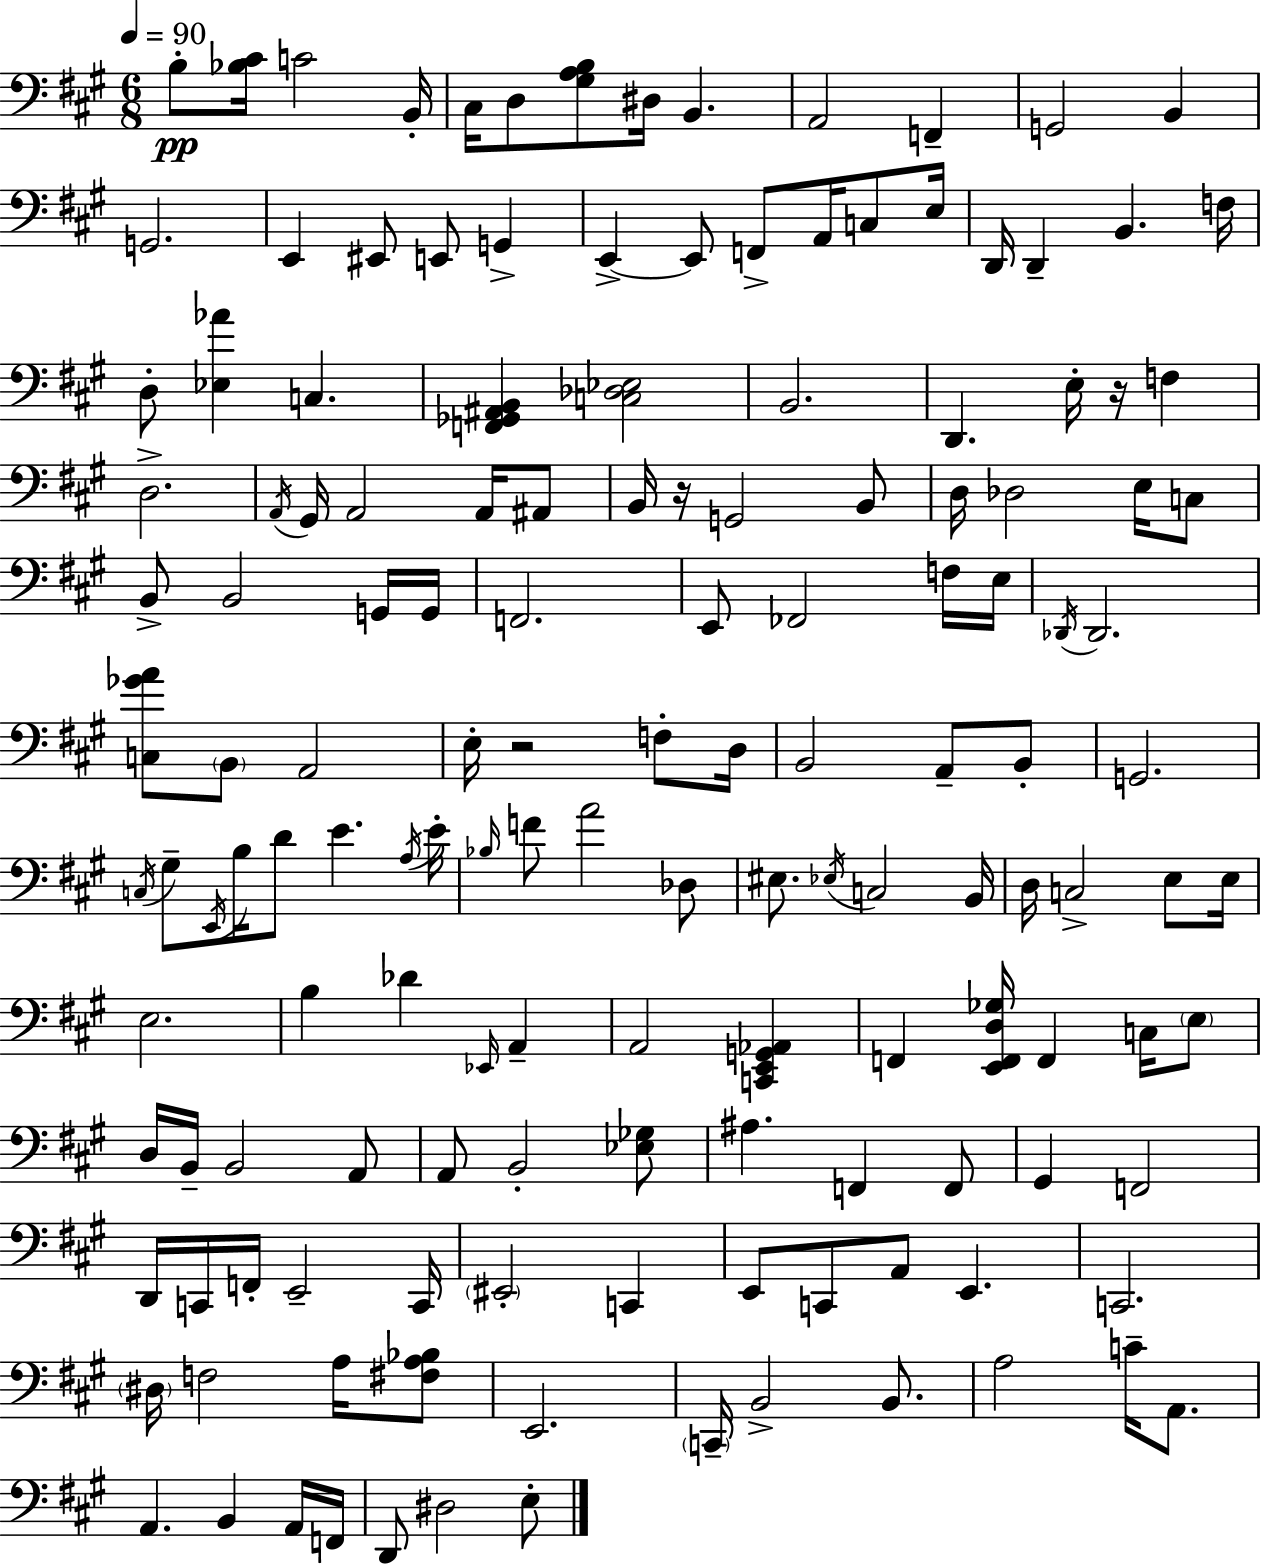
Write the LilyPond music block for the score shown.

{
  \clef bass
  \numericTimeSignature
  \time 6/8
  \key a \major
  \tempo 4 = 90
  b8-.\pp <bes cis'>16 c'2 b,16-. | cis16 d8 <gis a b>8 dis16 b,4. | a,2 f,4-- | g,2 b,4 | \break g,2. | e,4 eis,8 e,8 g,4-> | e,4->~ e,8 f,8-> a,16 c8 e16 | d,16 d,4-- b,4. f16 | \break d8-. <ees aes'>4 c4. | <f, ges, ais, b,>4 <c des ees>2 | b,2. | d,4. e16-. r16 f4 | \break d2.-> | \acciaccatura { a,16 } gis,16 a,2 a,16 ais,8 | b,16 r16 g,2 b,8 | d16 des2 e16 c8 | \break b,8-> b,2 g,16 g,16 | f,2. | e,8 fes,2 f16 e16 | \acciaccatura { des,16 } des,2. | \break <c ges' a'>8 \parenthesize b,8 a,2 | e16-. r2 f8-. d16 | b,2 a,8-- b,8-. | g,2. | \break \acciaccatura { c16 } gis8-- \acciaccatura { e,16 } b16 d'8 e'4. \acciaccatura { a16 } e'16-. | \grace { bes16 } f'8 a'2 des8 | eis8. \acciaccatura { ees16 } c2 b,16 | d16 c2-> e8 e16 | \break e2. | b4 des'4 \grace { ees,16 } a,4-- | a,2 <c, e, g, aes,>4 | f,4 <e, f, d ges>16 f,4 c16 \parenthesize e8 | \break d16 b,16-- b,2 a,8 | a,8 b,2-. <ees ges>8 | ais4. f,4 f,8 | gis,4 f,2 | \break d,16 c,16 f,16-. e,2-- c,16 | \parenthesize eis,2-. c,4 | e,8 c,8 a,8 e,4. | c,2. | \break \parenthesize dis16 f2 a16 <fis a bes>8 | e,2. | \parenthesize c,16-- b,2-> b,8. | a2 c'16-- a,8. | \break a,4. b,4 a,16 f,16 | d,8 dis2 e8-. | \bar "|."
}